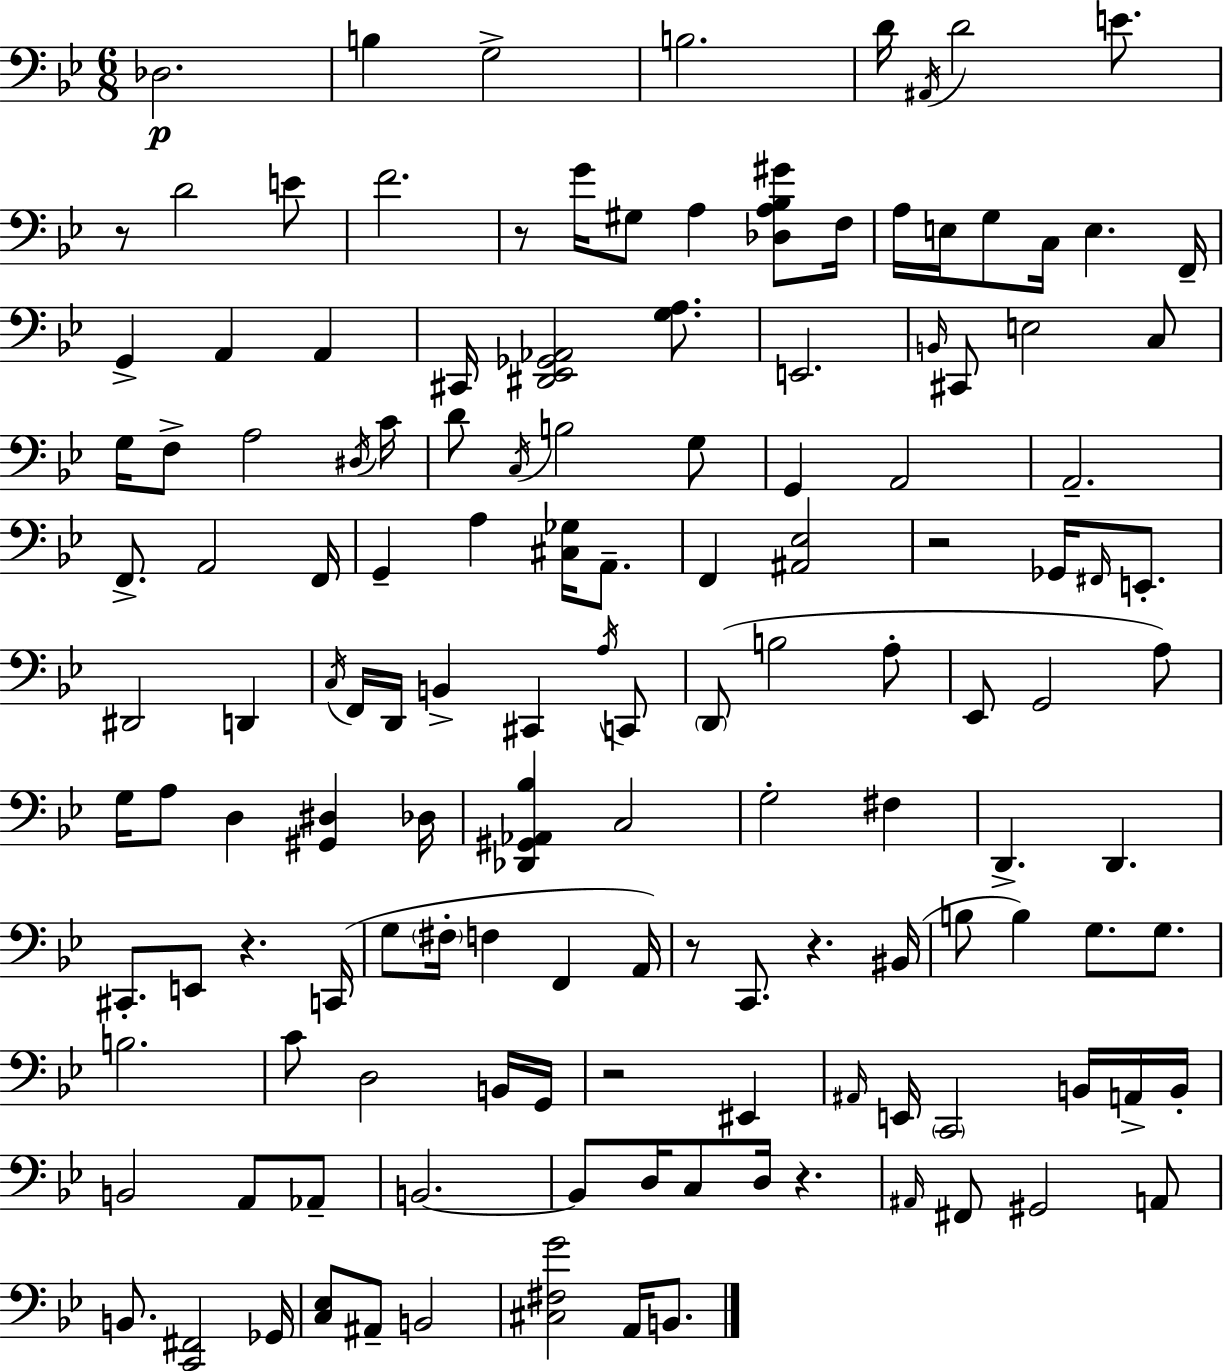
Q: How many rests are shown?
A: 8